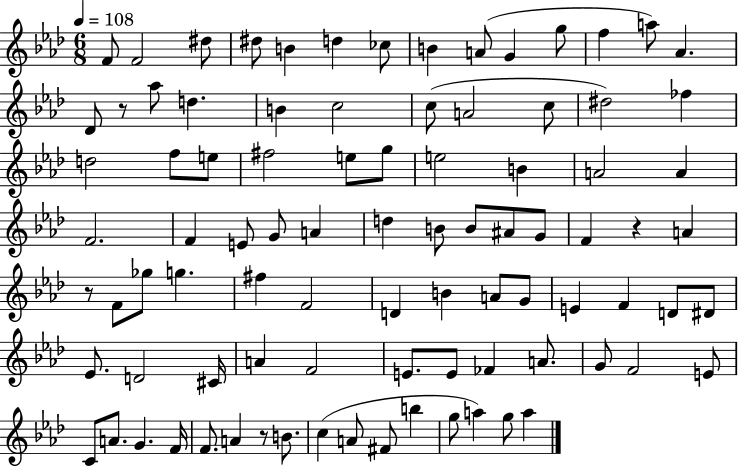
{
  \clef treble
  \numericTimeSignature
  \time 6/8
  \key aes \major
  \tempo 4 = 108
  f'8 f'2 dis''8 | dis''8 b'4 d''4 ces''8 | b'4 a'8( g'4 g''8 | f''4 a''8) aes'4. | \break des'8 r8 aes''8 d''4. | b'4 c''2 | c''8( a'2 c''8 | dis''2) fes''4 | \break d''2 f''8 e''8 | fis''2 e''8 g''8 | e''2 b'4 | a'2 a'4 | \break f'2. | f'4 e'8 g'8 a'4 | d''4 b'8 b'8 ais'8 g'8 | f'4 r4 a'4 | \break r8 f'8 ges''8 g''4. | fis''4 f'2 | d'4 b'4 a'8 g'8 | e'4 f'4 d'8 dis'8 | \break ees'8. d'2 cis'16 | a'4 f'2 | e'8. e'8 fes'4 a'8. | g'8 f'2 e'8 | \break c'8 a'8. g'4. f'16 | f'8. a'4 r8 b'8. | c''4( a'8 fis'8 b''4 | g''8 a''4) g''8 a''4 | \break \bar "|."
}